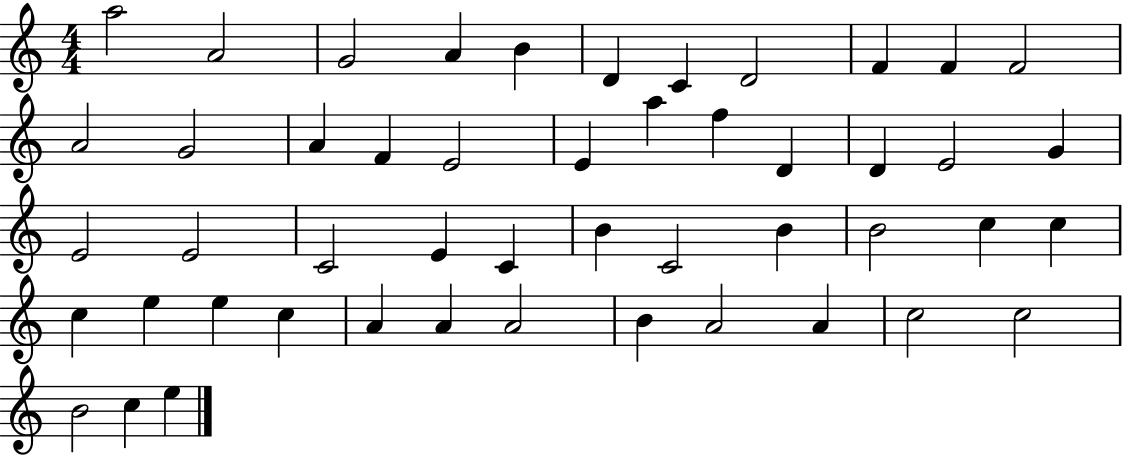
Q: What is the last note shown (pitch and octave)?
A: E5